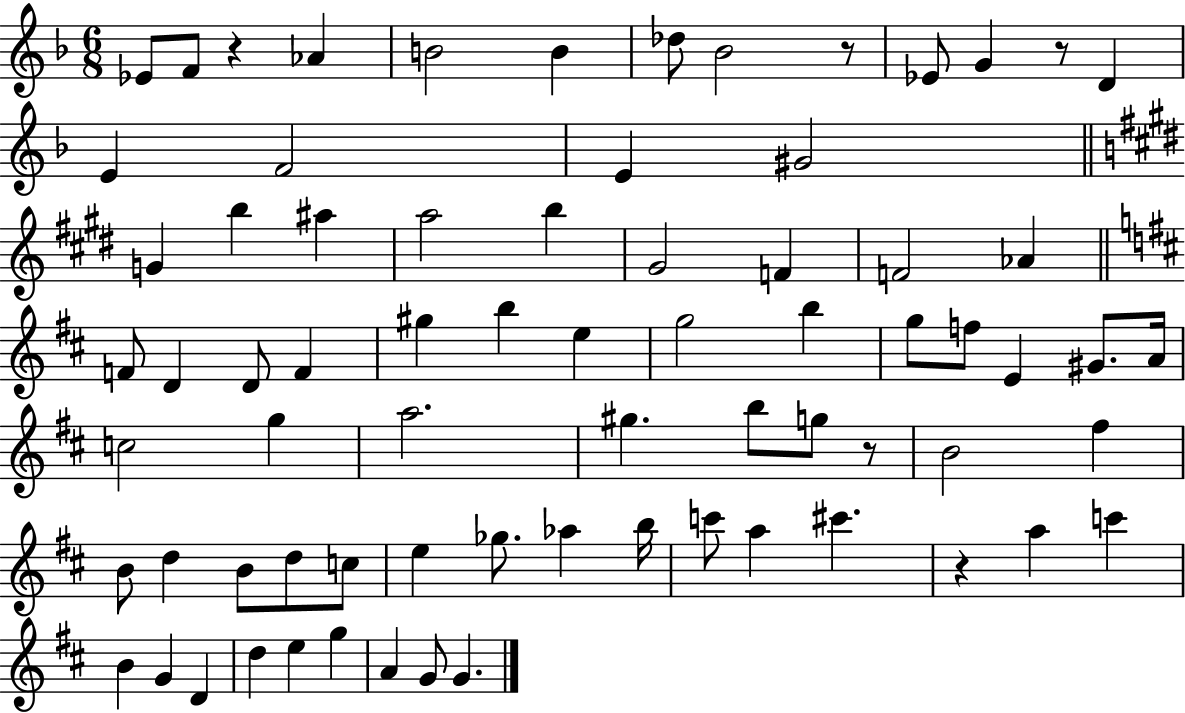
Eb4/e F4/e R/q Ab4/q B4/h B4/q Db5/e Bb4/h R/e Eb4/e G4/q R/e D4/q E4/q F4/h E4/q G#4/h G4/q B5/q A#5/q A5/h B5/q G#4/h F4/q F4/h Ab4/q F4/e D4/q D4/e F4/q G#5/q B5/q E5/q G5/h B5/q G5/e F5/e E4/q G#4/e. A4/s C5/h G5/q A5/h. G#5/q. B5/e G5/e R/e B4/h F#5/q B4/e D5/q B4/e D5/e C5/e E5/q Gb5/e. Ab5/q B5/s C6/e A5/q C#6/q. R/q A5/q C6/q B4/q G4/q D4/q D5/q E5/q G5/q A4/q G4/e G4/q.